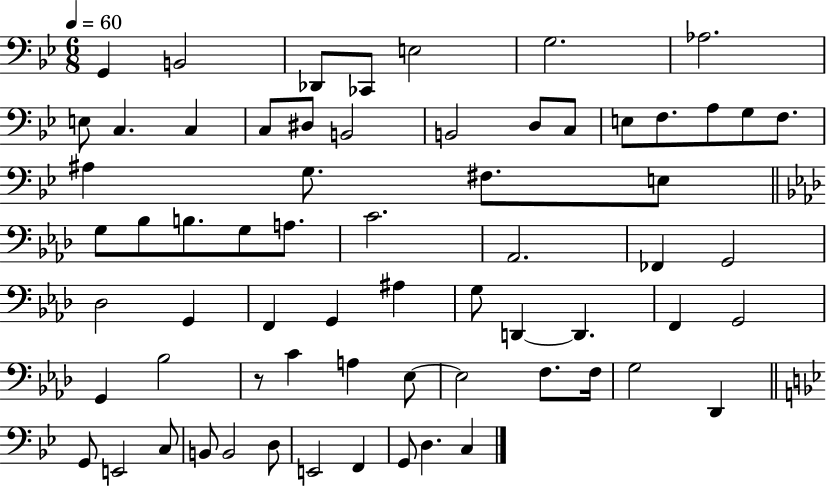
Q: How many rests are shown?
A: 1